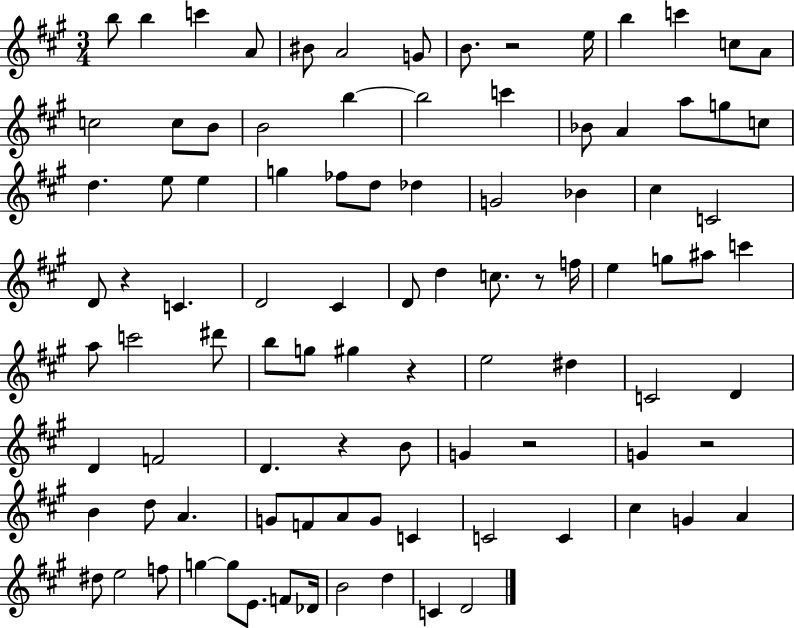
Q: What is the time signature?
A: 3/4